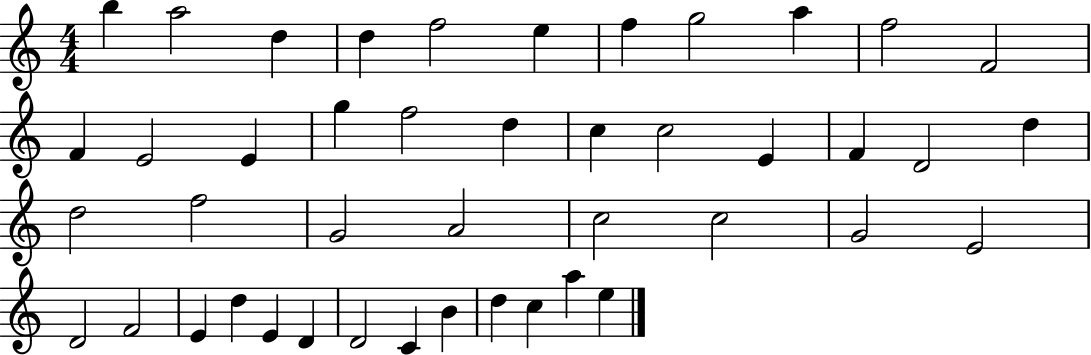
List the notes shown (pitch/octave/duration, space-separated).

B5/q A5/h D5/q D5/q F5/h E5/q F5/q G5/h A5/q F5/h F4/h F4/q E4/h E4/q G5/q F5/h D5/q C5/q C5/h E4/q F4/q D4/h D5/q D5/h F5/h G4/h A4/h C5/h C5/h G4/h E4/h D4/h F4/h E4/q D5/q E4/q D4/q D4/h C4/q B4/q D5/q C5/q A5/q E5/q